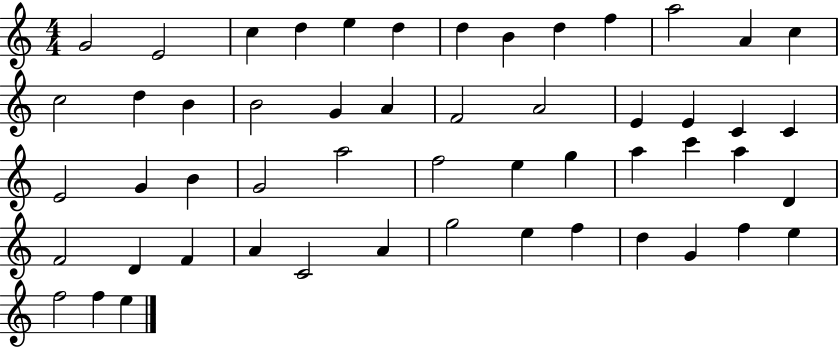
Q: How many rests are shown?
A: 0